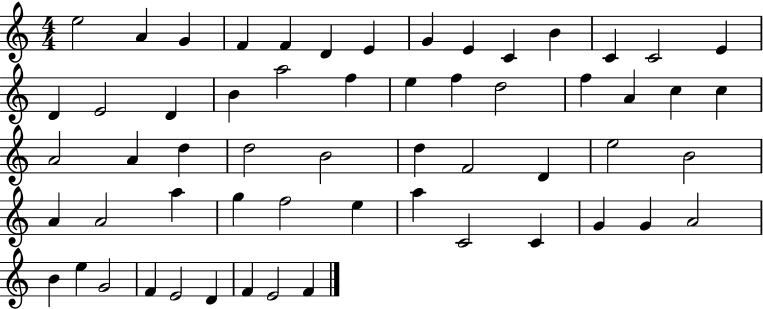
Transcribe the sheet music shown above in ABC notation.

X:1
T:
M:4/4
L:1/8
K:C
e4 A2 G2 | F2 F2 D2 E2 | G2 E2 C2 B2 | C2 C4 E2 |
D2 E4 D2 | B2 a4 f2 | e2 f2 d4 | f2 A2 c2 c2 |
A4 A2 d2 | d4 B4 | d2 F4 D2 | e4 B4 |
A2 A4 a2 | g2 f4 e2 | a2 C4 C2 | G2 G2 A4 |
B2 e2 G4 | F2 E4 D2 | F2 E4 F2 |]